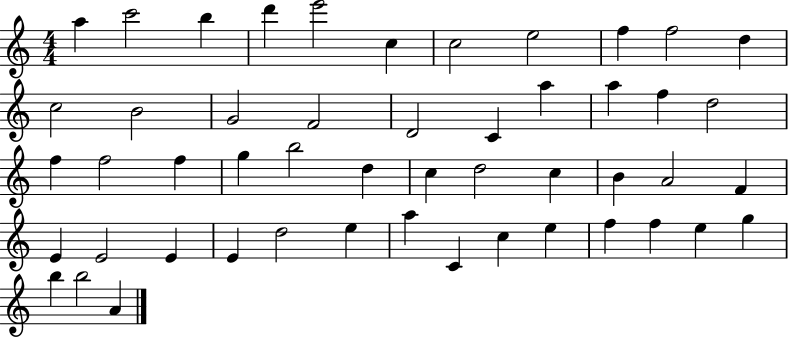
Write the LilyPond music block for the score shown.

{
  \clef treble
  \numericTimeSignature
  \time 4/4
  \key c \major
  a''4 c'''2 b''4 | d'''4 e'''2 c''4 | c''2 e''2 | f''4 f''2 d''4 | \break c''2 b'2 | g'2 f'2 | d'2 c'4 a''4 | a''4 f''4 d''2 | \break f''4 f''2 f''4 | g''4 b''2 d''4 | c''4 d''2 c''4 | b'4 a'2 f'4 | \break e'4 e'2 e'4 | e'4 d''2 e''4 | a''4 c'4 c''4 e''4 | f''4 f''4 e''4 g''4 | \break b''4 b''2 a'4 | \bar "|."
}